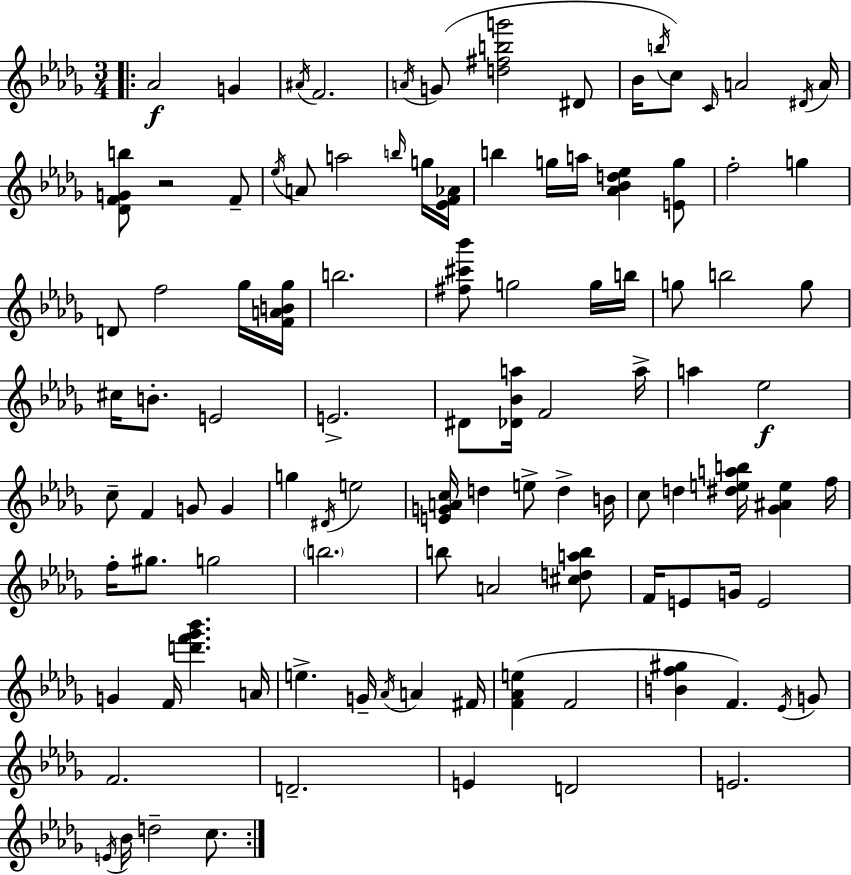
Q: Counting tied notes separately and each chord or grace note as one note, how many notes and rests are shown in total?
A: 105